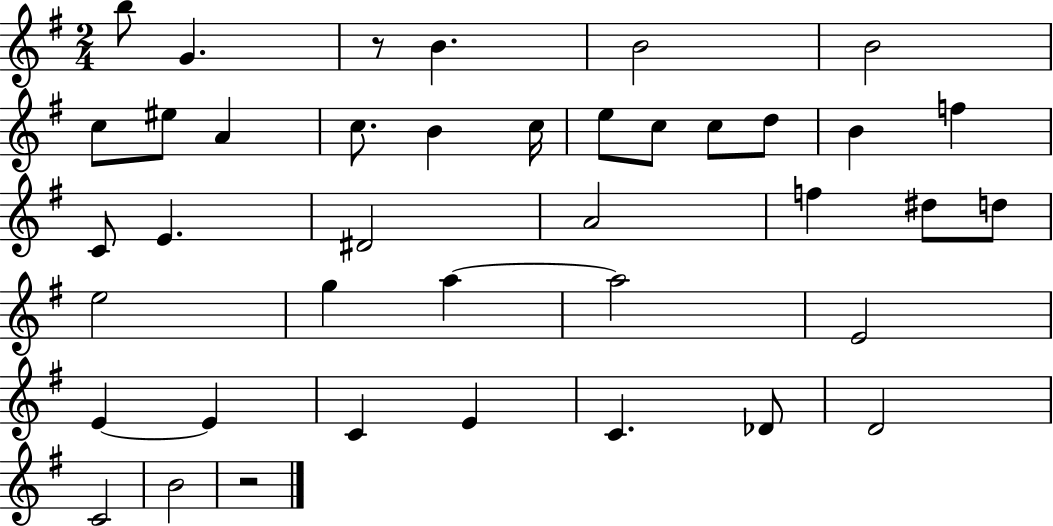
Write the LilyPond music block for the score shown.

{
  \clef treble
  \numericTimeSignature
  \time 2/4
  \key g \major
  b''8 g'4. | r8 b'4. | b'2 | b'2 | \break c''8 eis''8 a'4 | c''8. b'4 c''16 | e''8 c''8 c''8 d''8 | b'4 f''4 | \break c'8 e'4. | dis'2 | a'2 | f''4 dis''8 d''8 | \break e''2 | g''4 a''4~ | a''2 | e'2 | \break e'4~ e'4 | c'4 e'4 | c'4. des'8 | d'2 | \break c'2 | b'2 | r2 | \bar "|."
}